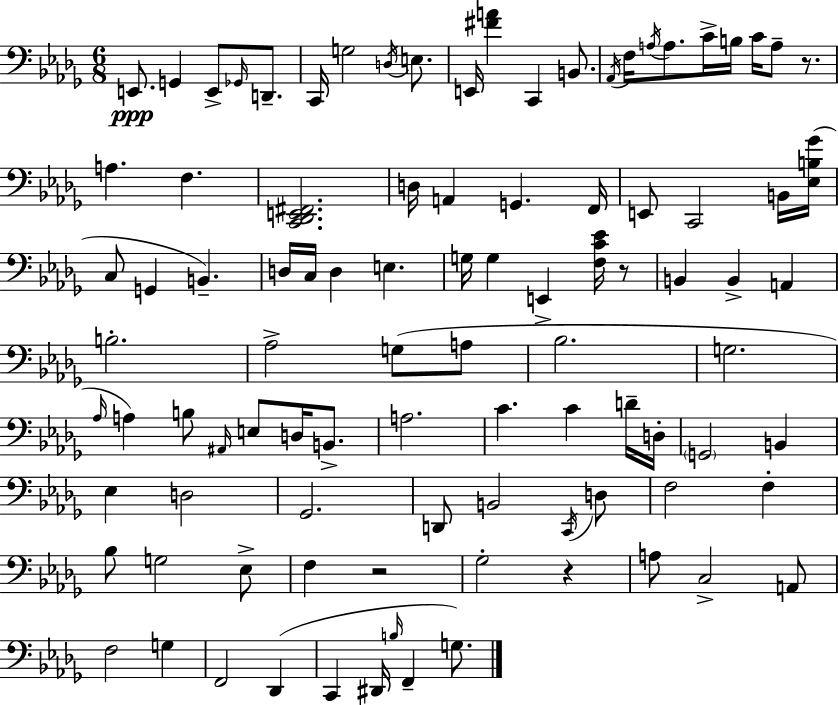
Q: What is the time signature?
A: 6/8